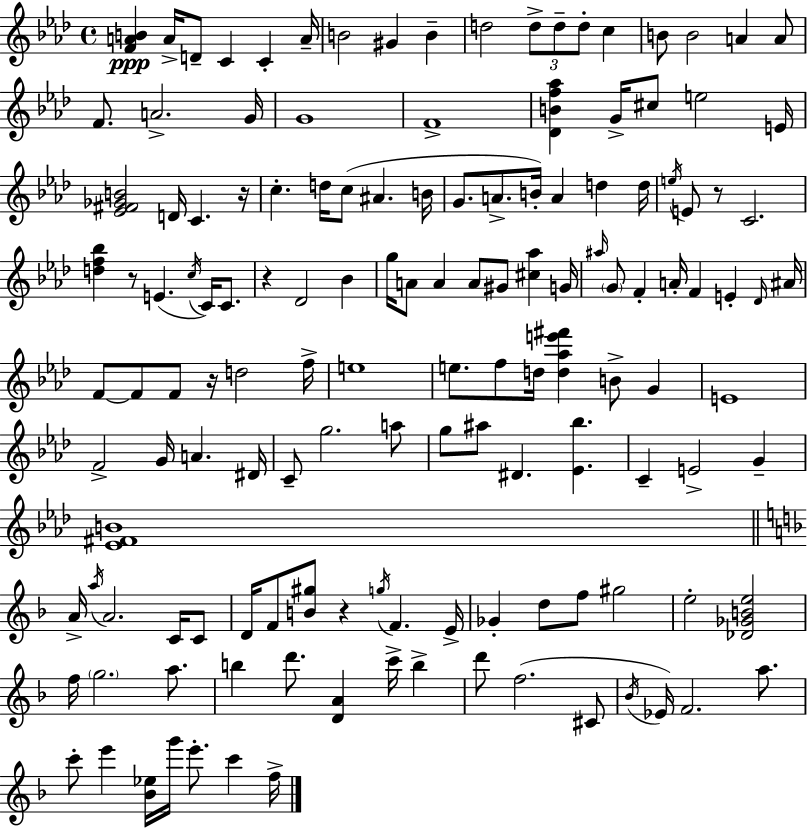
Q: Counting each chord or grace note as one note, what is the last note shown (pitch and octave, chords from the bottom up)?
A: F5